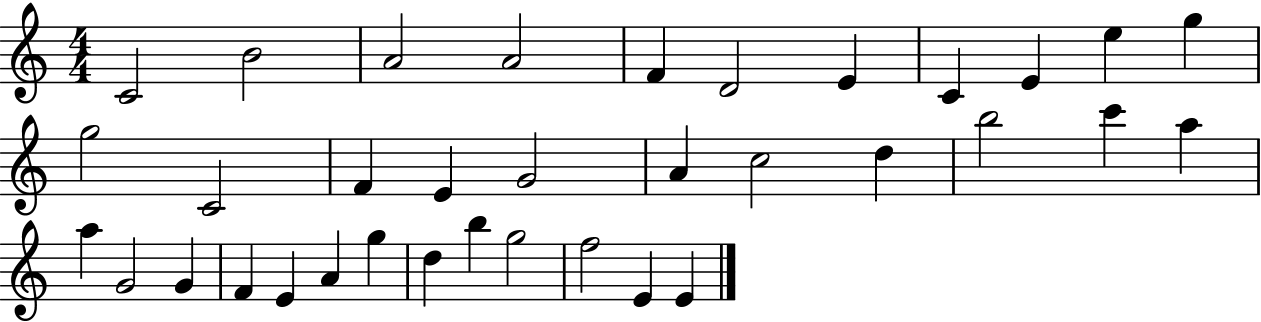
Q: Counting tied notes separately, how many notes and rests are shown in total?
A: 35